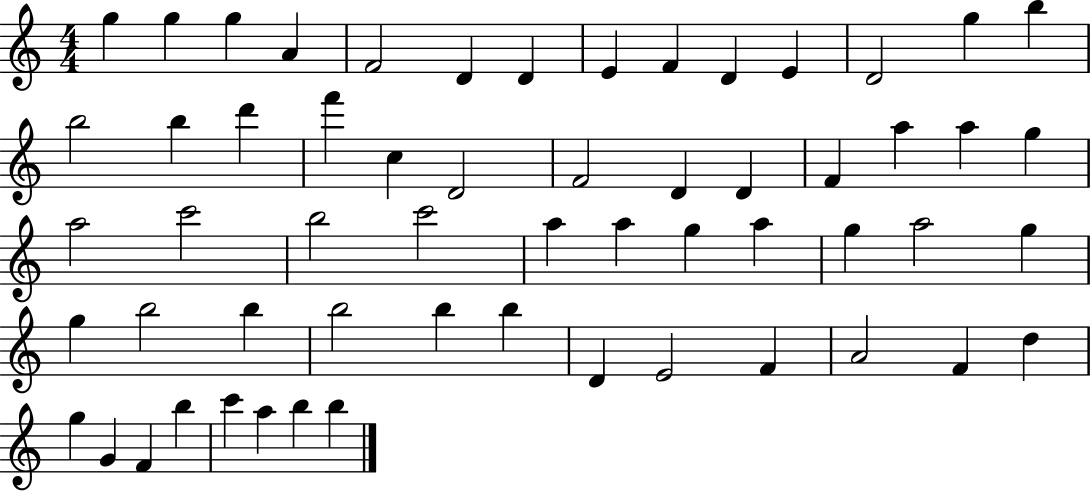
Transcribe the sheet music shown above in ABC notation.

X:1
T:
M:4/4
L:1/8
K:C
g2 g2 g2 A2 | F4 D2 D2 | E2 F2 D2 E2 | D4 g2 b2 |
b4 b2 d'2 | f'2 c2 D4 | F4 D2 D2 | F2 a2 a2 g2 |
a4 c'4 | b4 c'4 | a2 a2 g2 a2 | g2 a4 g2 |
g2 b4 b2 | b4 b2 b2 | D2 E4 F2 | A4 F2 d2 |
g2 G2 F2 b2 | c'2 a2 b2 b2 |]